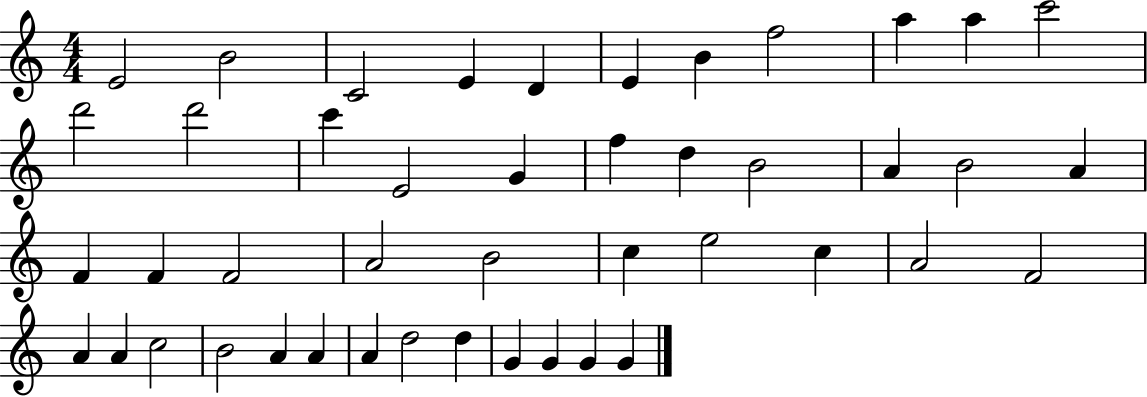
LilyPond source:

{
  \clef treble
  \numericTimeSignature
  \time 4/4
  \key c \major
  e'2 b'2 | c'2 e'4 d'4 | e'4 b'4 f''2 | a''4 a''4 c'''2 | \break d'''2 d'''2 | c'''4 e'2 g'4 | f''4 d''4 b'2 | a'4 b'2 a'4 | \break f'4 f'4 f'2 | a'2 b'2 | c''4 e''2 c''4 | a'2 f'2 | \break a'4 a'4 c''2 | b'2 a'4 a'4 | a'4 d''2 d''4 | g'4 g'4 g'4 g'4 | \break \bar "|."
}